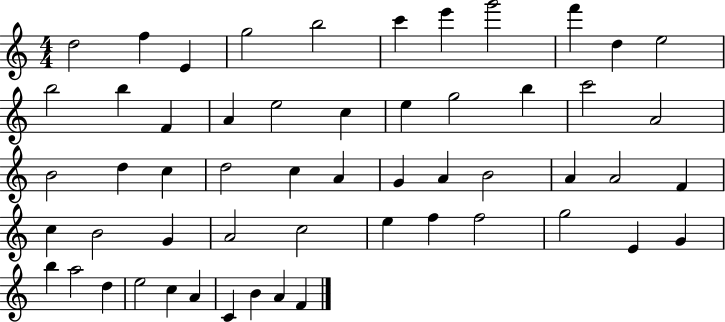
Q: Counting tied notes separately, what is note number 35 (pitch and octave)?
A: C5